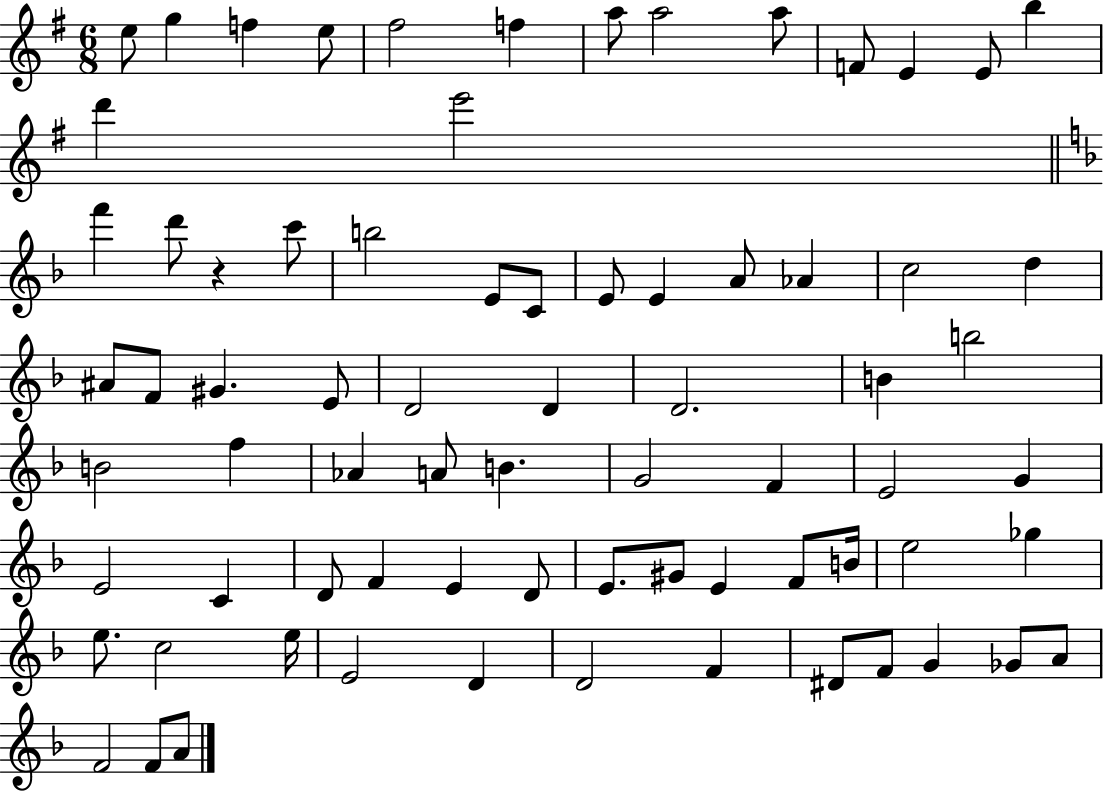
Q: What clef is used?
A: treble